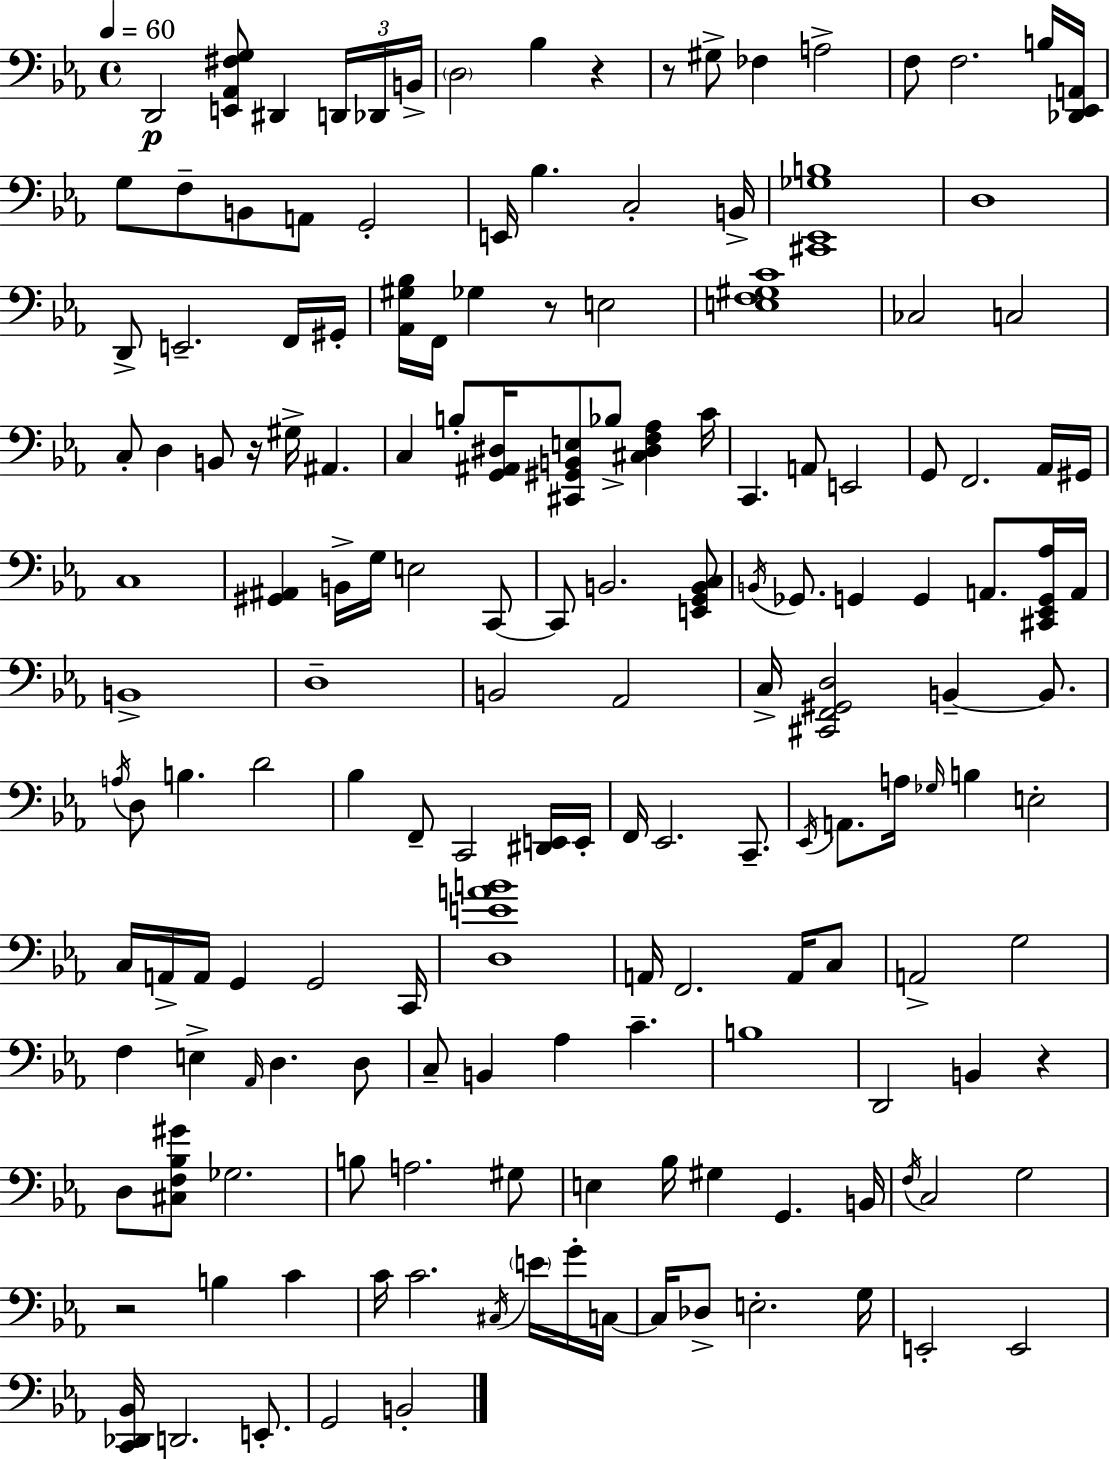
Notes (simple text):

D2/h [E2,Ab2,F#3,G3]/e D#2/q 3(D2/s Db2/s B2/s) D3/h Bb3/q R/q R/e G#3/e Fb3/q A3/h F3/e F3/h. B3/s [Db2,Eb2,A2]/s G3/e F3/e B2/e A2/e G2/h E2/s Bb3/q. C3/h B2/s [C#2,Eb2,Gb3,B3]/w D3/w D2/e E2/h. F2/s G#2/s [Ab2,G#3,Bb3]/s F2/s Gb3/q R/e E3/h [E3,F3,G#3,C4]/w Cb3/h C3/h C3/e D3/q B2/e R/s G#3/s A#2/q. C3/q B3/e [G2,A#2,D#3]/s [C#2,G#2,B2,E3]/e Bb3/e [C#3,D#3,F3,Ab3]/q C4/s C2/q. A2/e E2/h G2/e F2/h. Ab2/s G#2/s C3/w [G#2,A#2]/q B2/s G3/s E3/h C2/e C2/e B2/h. [E2,G2,B2,C3]/e {B2/s} Gb2/e. G2/q G2/q A2/e. [C#2,Eb2,G2,Ab3]/s A2/s B2/w D3/w B2/h Ab2/h C3/s [C#2,F2,G#2,D3]/h B2/q B2/e. {A3/s} D3/e B3/q. D4/h Bb3/q F2/e C2/h [D#2,E2]/s E2/s F2/s Eb2/h. C2/e. {Eb2/s} A2/e. A3/s {Gb3/s} B3/q E3/h C3/s A2/s A2/s G2/q G2/h C2/s [D3,E4,A4,B4]/w A2/s F2/h. A2/s C3/e A2/h G3/h F3/q E3/q {Ab2/s} D3/q. D3/e C3/e B2/q Ab3/q C4/q. B3/w D2/h B2/q R/q D3/e [C#3,F3,Bb3,G#4]/e Gb3/h. B3/e A3/h. G#3/e E3/q Bb3/s G#3/q G2/q. B2/s {F3/s} C3/h G3/h R/h B3/q C4/q C4/s C4/h. {C#3/s} E4/s G4/s C3/s C3/s Db3/e E3/h. G3/s E2/h E2/h [C2,Db2,Bb2]/s D2/h. E2/e. G2/h B2/h